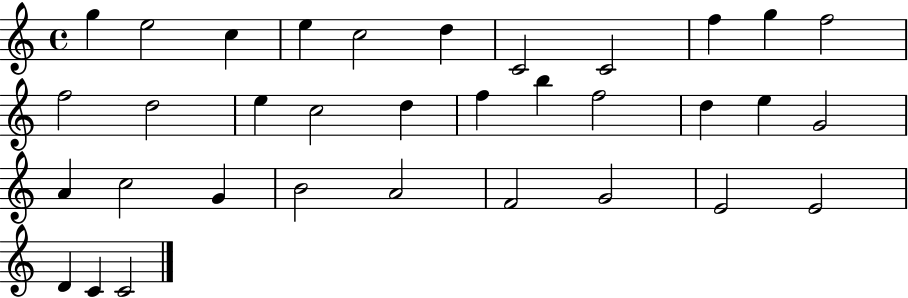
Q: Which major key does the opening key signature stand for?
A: C major